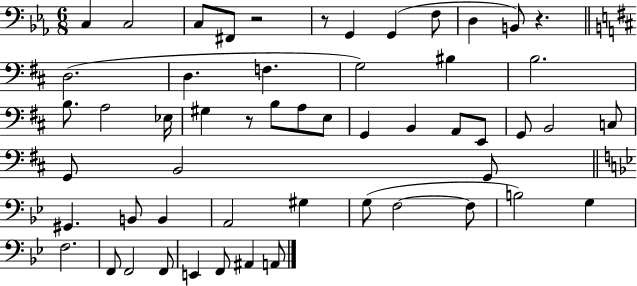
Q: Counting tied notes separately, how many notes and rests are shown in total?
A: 54